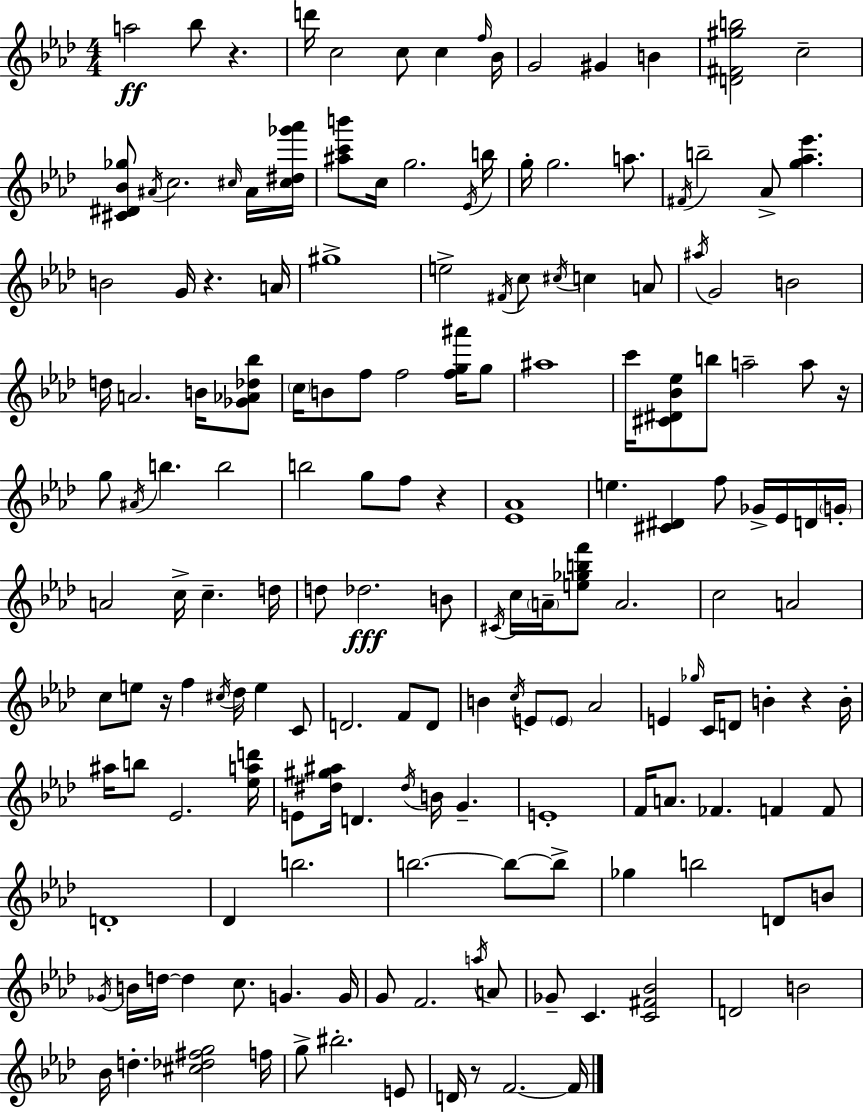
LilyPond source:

{
  \clef treble
  \numericTimeSignature
  \time 4/4
  \key aes \major
  a''2\ff bes''8 r4. | d'''16 c''2 c''8 c''4 \grace { f''16 } bes'16 | g'2 gis'4 b'4 | <d' fis' gis'' b''>2 c''2-- | \break <cis' dis' bes' ges''>8 \acciaccatura { ais'16 } c''2. \grace { cis''16 } ais'16 <cis'' dis'' ges''' aes'''>16 | <ais'' c''' b'''>8 c''16 g''2. \acciaccatura { ees'16 } b''16 | g''16-. g''2. a''8. | \acciaccatura { fis'16 } b''2-- aes'8-> <g'' aes'' ees'''>4. | \break b'2 g'16 r4. a'16 | gis''1-> | e''2-> \acciaccatura { fis'16 } c''8 \acciaccatura { cis''16 } c''4 a'8 | \acciaccatura { ais''16 } g'2 b'2 | \break d''16 a'2. b'16 <ges' aes' des'' bes''>8 | \parenthesize c''16 b'8 f''8 f''2 <f'' g'' ais'''>16 g''8 | ais''1 | c'''16 <cis' dis' bes' ees''>8 b''8 a''2-- a''8 r16 | \break g''8 \acciaccatura { ais'16 } b''4. b''2 | b''2 g''8 f''8 r4 | <ees' aes'>1 | e''4. <cis' dis'>4 f''8 ges'16-> ees'16 d'16 \parenthesize g'16-. | \break a'2 c''16-> c''4.-- d''16 | d''8 des''2.\fff b'8 | \acciaccatura { cis'16 } c''16 \parenthesize a'16-- <e'' ges'' b'' f'''>8 a'2. | c''2 a'2 | \break c''8 e''8 r16 f''4 \acciaccatura { cis''16 } des''16 e''4 c'8 | d'2. f'8 d'8 | b'4 \acciaccatura { c''16 } e'8 \parenthesize e'8 aes'2 | e'4 \grace { ges''16 } c'16 d'8 b'4-. r4 b'16-. | \break ais''16 b''8 ees'2. <ees'' a'' d'''>16 | e'8 <dis'' gis'' ais''>16 d'4. \acciaccatura { dis''16 } b'16 g'4.-- | e'1-. | f'16 a'8. fes'4. f'4 f'8 | \break d'1-. | des'4 b''2. | b''2.~ b''8~ b''8-> | ges''4 b''2 d'8 b'8 | \break \acciaccatura { ges'16 } b'16 d''16~ d''4 c''8. g'4. g'16 | g'8 f'2. \acciaccatura { a''16 } a'8 | ges'8-- c'4. <c' fis' bes'>2 | d'2 b'2 | \break bes'16 d''4.-. <cis'' des'' fis'' g''>2 f''16 | g''8-> bis''2.-. e'8 | d'16 r8 f'2.~ f'16 | \bar "|."
}